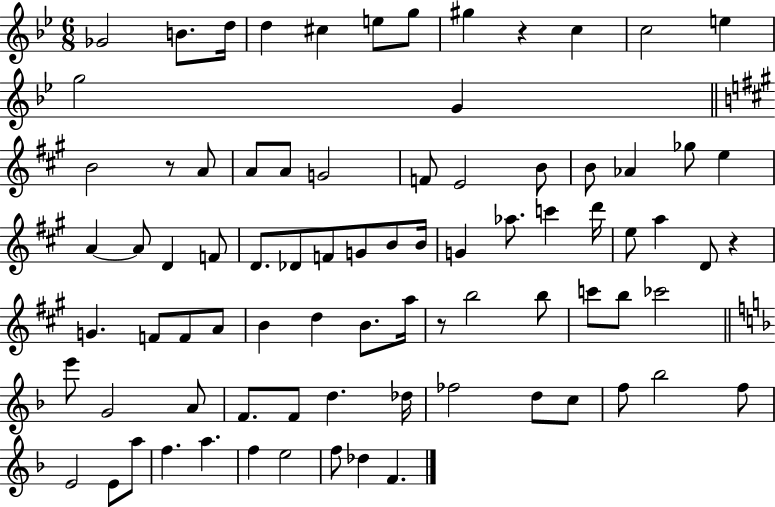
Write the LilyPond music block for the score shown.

{
  \clef treble
  \numericTimeSignature
  \time 6/8
  \key bes \major
  ges'2 b'8. d''16 | d''4 cis''4 e''8 g''8 | gis''4 r4 c''4 | c''2 e''4 | \break g''2 g'4 | \bar "||" \break \key a \major b'2 r8 a'8 | a'8 a'8 g'2 | f'8 e'2 b'8 | b'8 aes'4 ges''8 e''4 | \break a'4~ a'8 d'4 f'8 | d'8. des'8 f'8 g'8 b'8 b'16 | g'4 aes''8. c'''4 d'''16 | e''8 a''4 d'8 r4 | \break g'4. f'8 f'8 a'8 | b'4 d''4 b'8. a''16 | r8 b''2 b''8 | c'''8 b''8 ces'''2 | \break \bar "||" \break \key f \major e'''8 g'2 a'8 | f'8. f'8 d''4. des''16 | fes''2 d''8 c''8 | f''8 bes''2 f''8 | \break e'2 e'8 a''8 | f''4. a''4. | f''4 e''2 | f''8 des''4 f'4. | \break \bar "|."
}